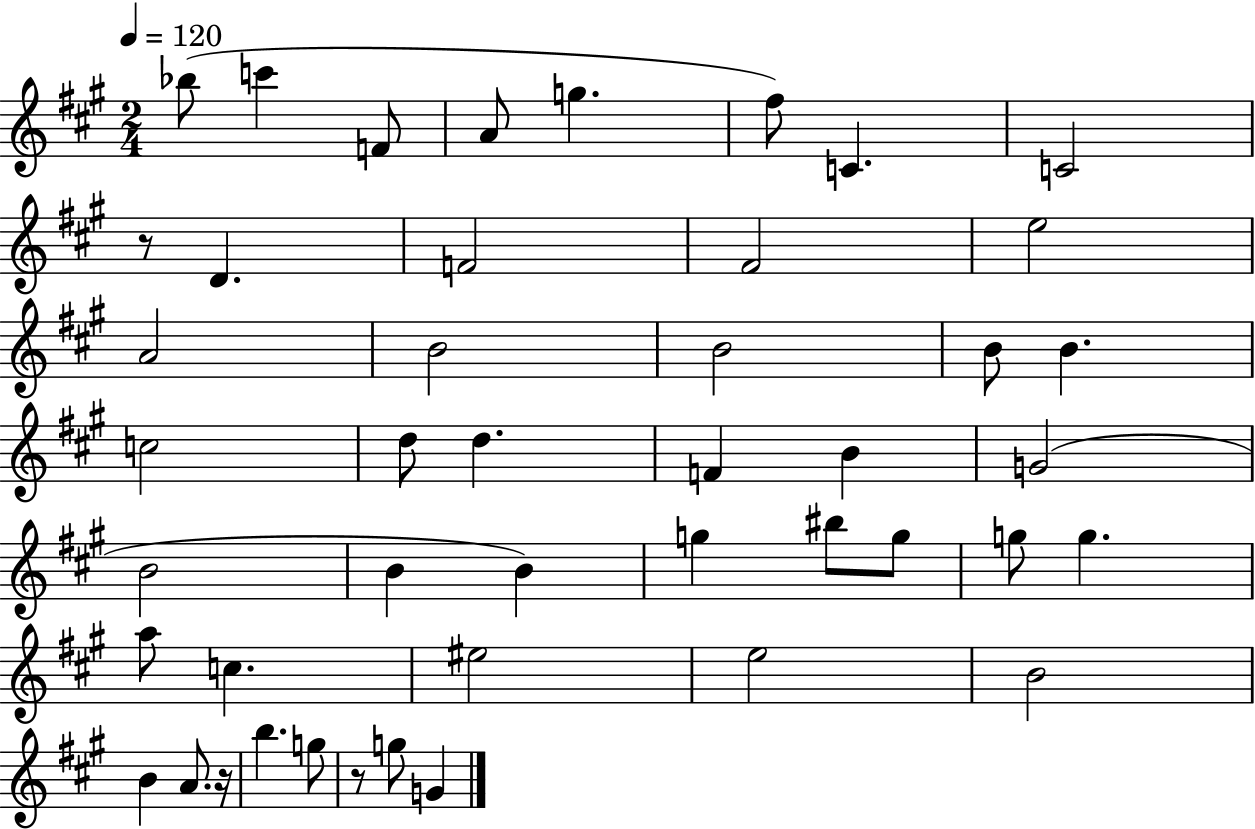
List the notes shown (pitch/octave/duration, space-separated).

Bb5/e C6/q F4/e A4/e G5/q. F#5/e C4/q. C4/h R/e D4/q. F4/h F#4/h E5/h A4/h B4/h B4/h B4/e B4/q. C5/h D5/e D5/q. F4/q B4/q G4/h B4/h B4/q B4/q G5/q B#5/e G5/e G5/e G5/q. A5/e C5/q. E#5/h E5/h B4/h B4/q A4/e. R/s B5/q. G5/e R/e G5/e G4/q